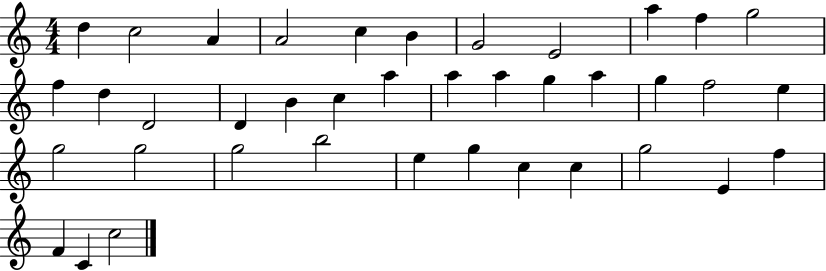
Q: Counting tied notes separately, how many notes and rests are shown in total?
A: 39